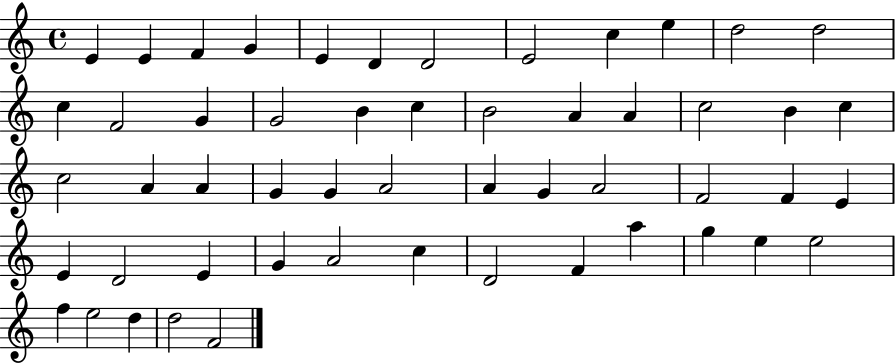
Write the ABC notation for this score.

X:1
T:
M:C
L:1/8
K:C
E2 E2 F2 G2 | E2 D2 D4 | E4 c2 e2 | d4 d4 |
c2 F4 G2 | G4 B2 c2 | B4 A2 A2 | c4 B2 c2 |
c4 A2 A2 | G2 G2 A4 | A2 G2 A4 | F4 F2 E2 |
E2 D4 E2 | G2 A4 c2 | D4 F2 a2 | g2 e2 e4 |
f2 e4 d2 | d4 F4 |]